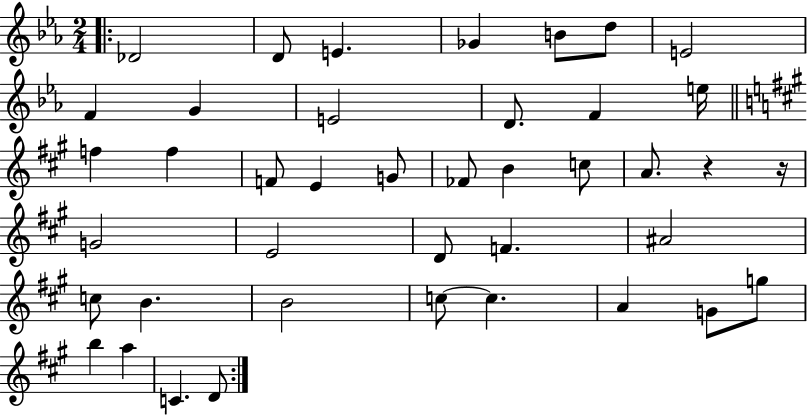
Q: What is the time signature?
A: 2/4